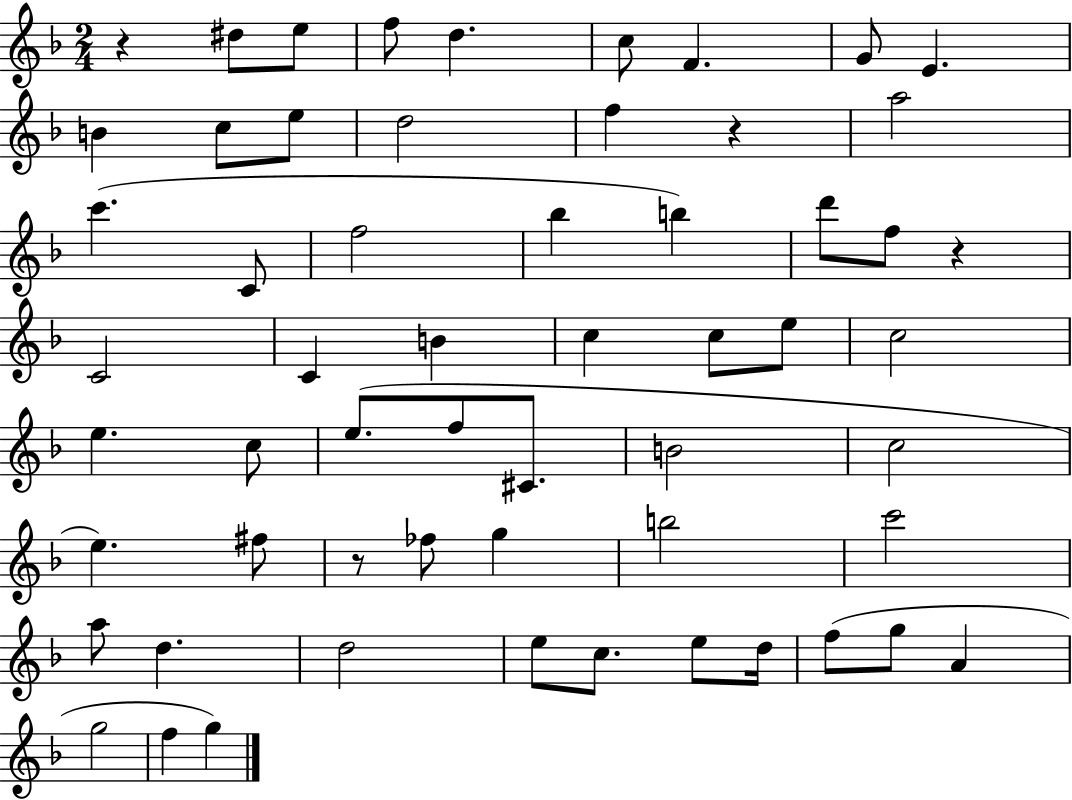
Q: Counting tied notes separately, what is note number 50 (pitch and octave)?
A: G5